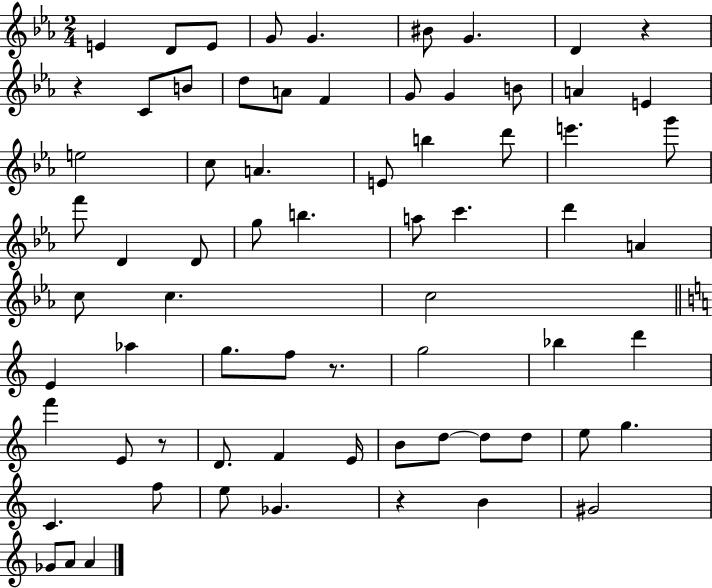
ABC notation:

X:1
T:
M:2/4
L:1/8
K:Eb
=E2 D =E | G G3 | ^B G3 | D2 z2 |
z2 C =B | d =A F2 | G G2 =B | =A2 =E2 |
=e4 | c =A3 | =E =b2 d' | =e'3 g' |
f' D2 D | g =b3 | =a c'3 | d'2 =A2 |
c c3 | c4 ||
K:Am
E2 _a2 | g3/2 f z3/2 | g4 | _b2 d'2 |
f'2 E z | D3/2 F2 E/2 | B d- d d | e g3 |
C3 f | e _G3 | z2 B2 | ^G4 |
_G A A2 |]